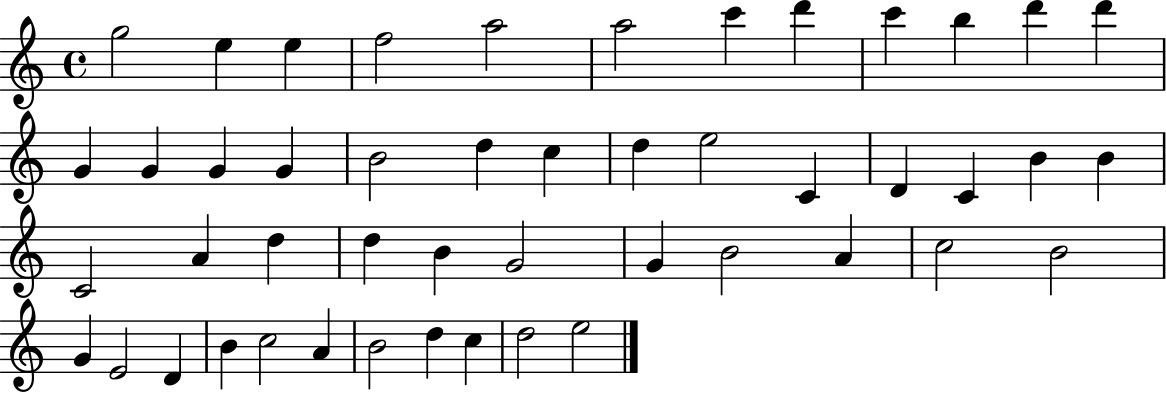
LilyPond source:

{
  \clef treble
  \time 4/4
  \defaultTimeSignature
  \key c \major
  g''2 e''4 e''4 | f''2 a''2 | a''2 c'''4 d'''4 | c'''4 b''4 d'''4 d'''4 | \break g'4 g'4 g'4 g'4 | b'2 d''4 c''4 | d''4 e''2 c'4 | d'4 c'4 b'4 b'4 | \break c'2 a'4 d''4 | d''4 b'4 g'2 | g'4 b'2 a'4 | c''2 b'2 | \break g'4 e'2 d'4 | b'4 c''2 a'4 | b'2 d''4 c''4 | d''2 e''2 | \break \bar "|."
}